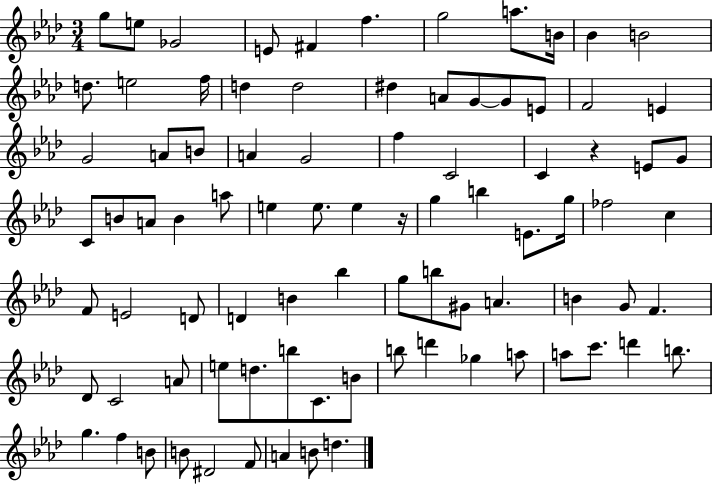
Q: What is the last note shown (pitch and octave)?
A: D5